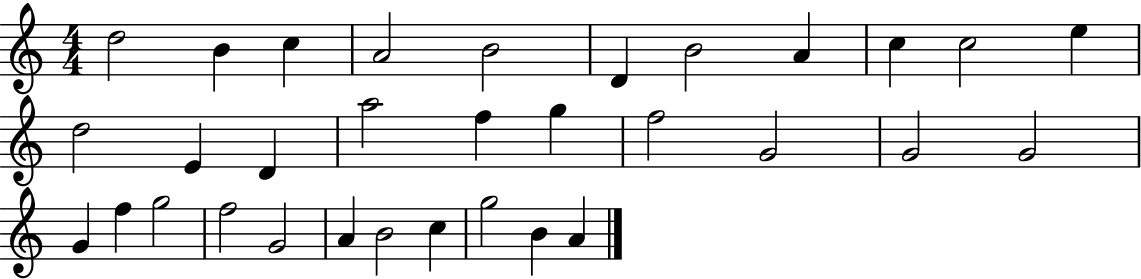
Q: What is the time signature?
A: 4/4